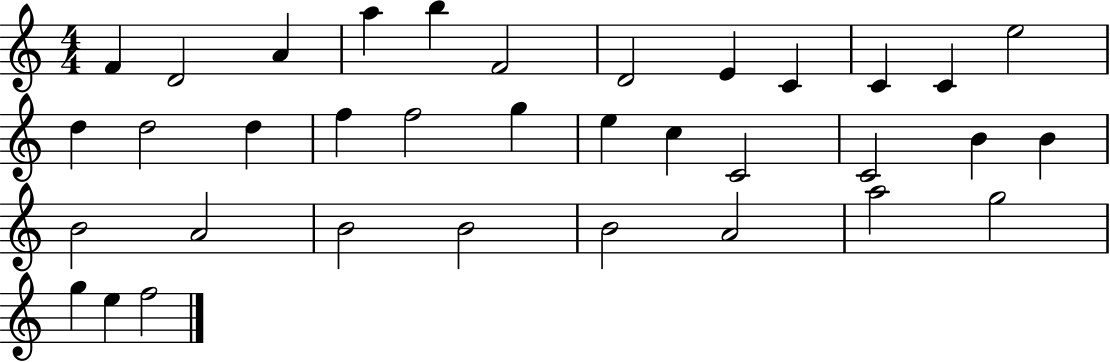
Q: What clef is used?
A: treble